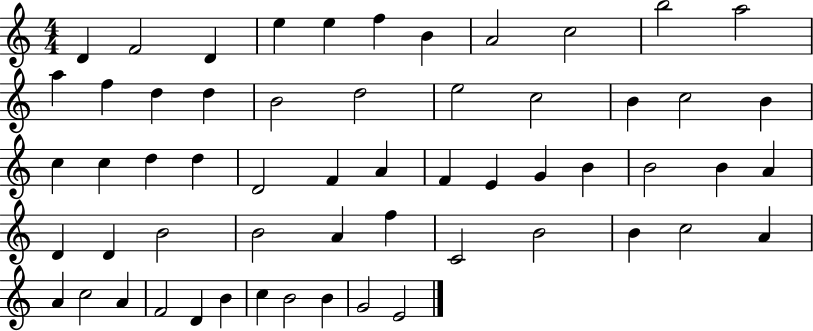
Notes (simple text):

D4/q F4/h D4/q E5/q E5/q F5/q B4/q A4/h C5/h B5/h A5/h A5/q F5/q D5/q D5/q B4/h D5/h E5/h C5/h B4/q C5/h B4/q C5/q C5/q D5/q D5/q D4/h F4/q A4/q F4/q E4/q G4/q B4/q B4/h B4/q A4/q D4/q D4/q B4/h B4/h A4/q F5/q C4/h B4/h B4/q C5/h A4/q A4/q C5/h A4/q F4/h D4/q B4/q C5/q B4/h B4/q G4/h E4/h